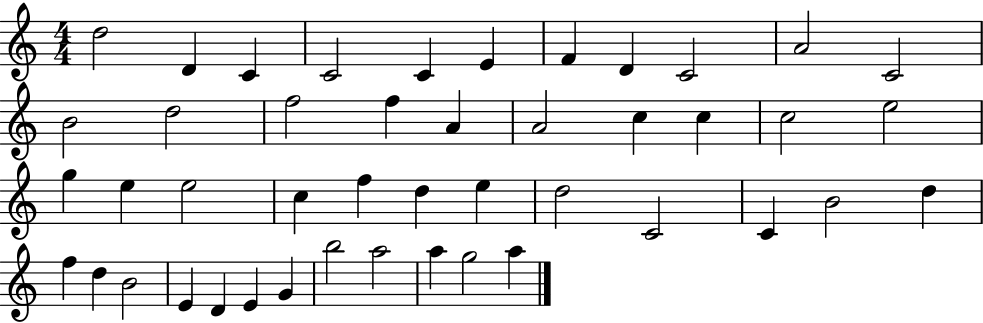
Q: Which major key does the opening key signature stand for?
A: C major